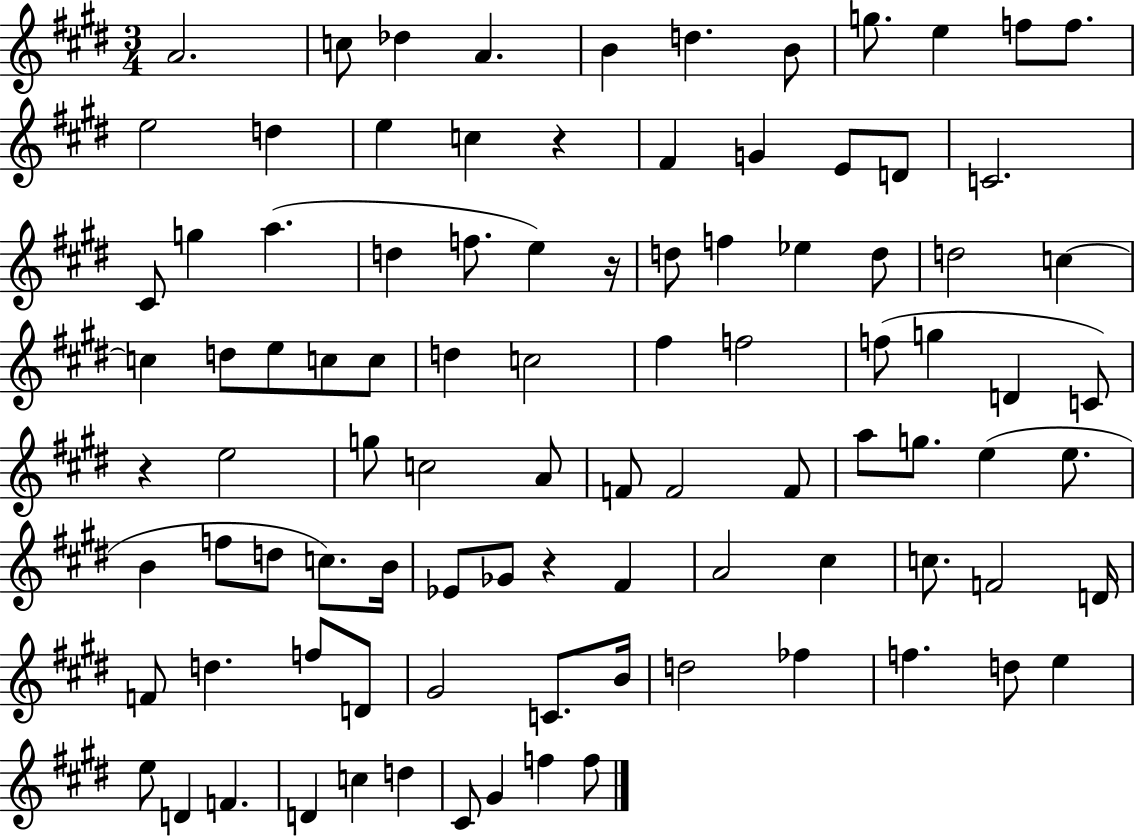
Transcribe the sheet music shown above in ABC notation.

X:1
T:
M:3/4
L:1/8
K:E
A6 | =c _d2 A3 | B2 =d3 B | =g3/2 e2 =f =f3/2 |
e4 =d2 | e2 =c2 z2 | F2 =G2 E =D | =C6 |
C =g2 (a3 | =d2 =f3/2 e2) z/2 | =d =f2 _e2 =d | =d4 =c2- |
=c2 =d e =c =c | =d2 =c4 | f2 =f4 | (=f =g2 =D2 =C) |
z2 e4 | =g =c4 A | =F =F4 =F | a =g3/2 (e2 e3/2 |
B2 =f =d =c3/2) B/2 | _E _G z2 F2 | A4 c2 | =c3/2 =F4 =D/2 |
=F =d3 =f =D | G4 =C3/2 B/2 | =d4 _f2 | =f3 =d e2 |
e =D2 =F3 | =D2 =c2 =d2 | C G2 =f2 =f |]